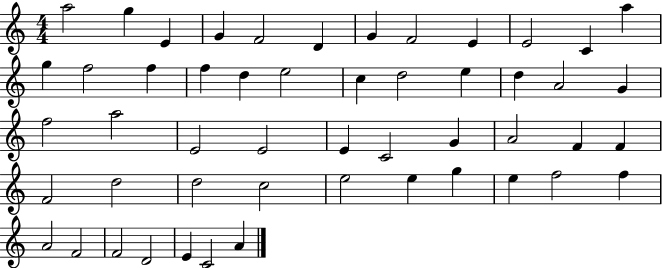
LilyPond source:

{
  \clef treble
  \numericTimeSignature
  \time 4/4
  \key c \major
  a''2 g''4 e'4 | g'4 f'2 d'4 | g'4 f'2 e'4 | e'2 c'4 a''4 | \break g''4 f''2 f''4 | f''4 d''4 e''2 | c''4 d''2 e''4 | d''4 a'2 g'4 | \break f''2 a''2 | e'2 e'2 | e'4 c'2 g'4 | a'2 f'4 f'4 | \break f'2 d''2 | d''2 c''2 | e''2 e''4 g''4 | e''4 f''2 f''4 | \break a'2 f'2 | f'2 d'2 | e'4 c'2 a'4 | \bar "|."
}